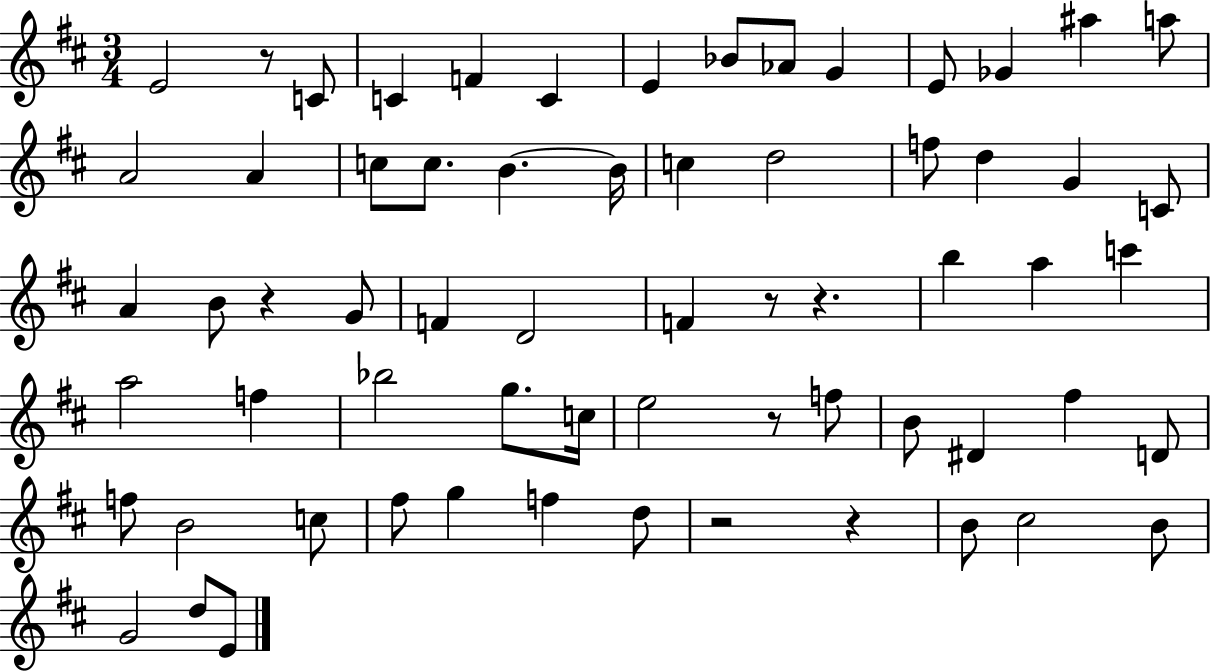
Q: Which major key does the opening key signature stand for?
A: D major